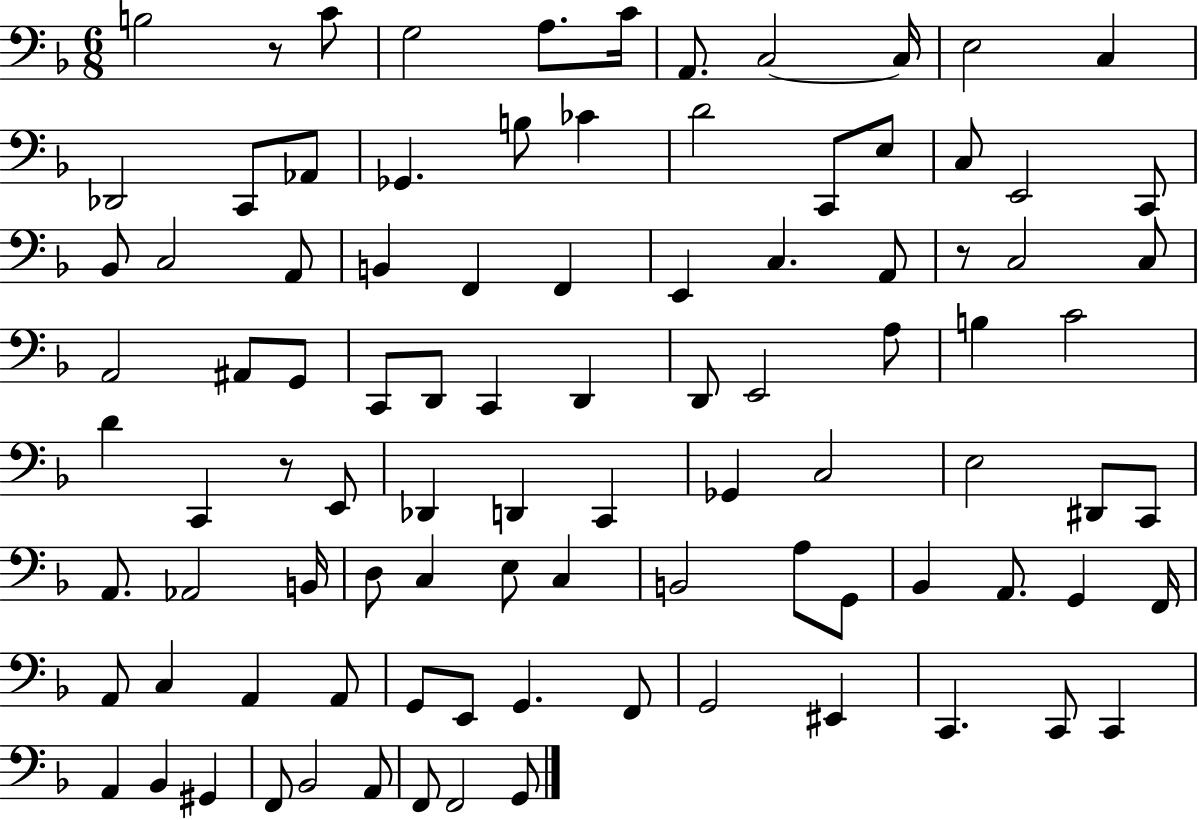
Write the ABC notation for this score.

X:1
T:
M:6/8
L:1/8
K:F clef=bass
=B,4 z C | G,4 A,3/2 C/2 | A,,3/2 C,4- C,/2 | E,4 C,2 |
_D,,4 C,, _A,, | _G,,3 =B, _C2 | D4 C,, E, | C, E,,4 C,, |
B,, C,4 A,, | =B,,2 F,,2 F,,2 | E,,2 C,3 A,, | z C,4 C, |
A,,4 ^A,, G,, | C,, D,, C,,2 D,,2 | D,, E,,4 A, | =B,2 C4 |
D2 C,,2 z E,, | _D,,2 =D,,2 C,,2 | _G,,2 C,4 | E,4 ^D,, C,, |
A,,3/2 _A,,4 =B,,/2 | D, C,2 E, C,2 | =B,,4 A, G,, | B,,2 A,,3/2 G,,2 F,,/2 |
A,, C,2 A,,2 A,, | G,, E,, G,,3 F,, | G,,4 ^E,,2 | C,,3 C,, C,,2 |
A,,2 B,,2 ^G,,2 | F,, B,,4 A,, | F,, F,,4 G,, |]